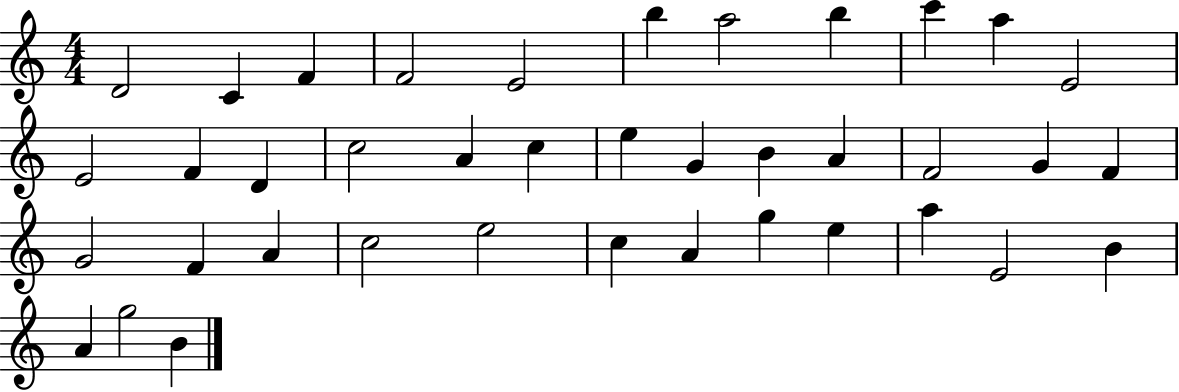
{
  \clef treble
  \numericTimeSignature
  \time 4/4
  \key c \major
  d'2 c'4 f'4 | f'2 e'2 | b''4 a''2 b''4 | c'''4 a''4 e'2 | \break e'2 f'4 d'4 | c''2 a'4 c''4 | e''4 g'4 b'4 a'4 | f'2 g'4 f'4 | \break g'2 f'4 a'4 | c''2 e''2 | c''4 a'4 g''4 e''4 | a''4 e'2 b'4 | \break a'4 g''2 b'4 | \bar "|."
}